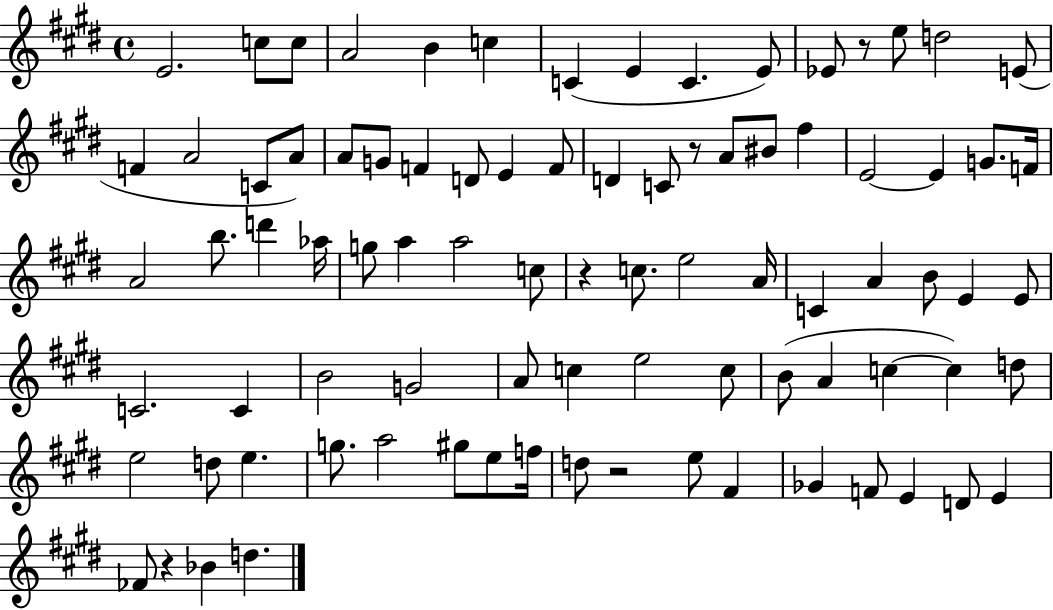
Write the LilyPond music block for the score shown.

{
  \clef treble
  \time 4/4
  \defaultTimeSignature
  \key e \major
  e'2. c''8 c''8 | a'2 b'4 c''4 | c'4( e'4 c'4. e'8) | ees'8 r8 e''8 d''2 e'8( | \break f'4 a'2 c'8 a'8) | a'8 g'8 f'4 d'8 e'4 f'8 | d'4 c'8 r8 a'8 bis'8 fis''4 | e'2~ e'4 g'8. f'16 | \break a'2 b''8. d'''4 aes''16 | g''8 a''4 a''2 c''8 | r4 c''8. e''2 a'16 | c'4 a'4 b'8 e'4 e'8 | \break c'2. c'4 | b'2 g'2 | a'8 c''4 e''2 c''8 | b'8( a'4 c''4~ c''4) d''8 | \break e''2 d''8 e''4. | g''8. a''2 gis''8 e''8 f''16 | d''8 r2 e''8 fis'4 | ges'4 f'8 e'4 d'8 e'4 | \break fes'8 r4 bes'4 d''4. | \bar "|."
}